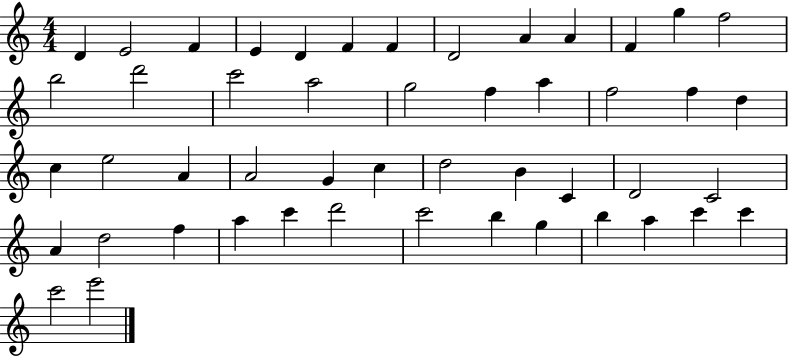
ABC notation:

X:1
T:
M:4/4
L:1/8
K:C
D2 E4 F2 | E2 D2 F2 F2 | D4 A2 A2 | F2 g2 f4 |
b4 d'4 | c'4 a4 | g4 f2 a2 | f4 f2 d2 |
c2 e4 A2 | A4 G2 c2 | d4 B2 C2 | D4 C4 |
A2 d4 f2 | a2 c'2 d'4 | c'4 b2 g2 | b2 a2 c'2 c'2 |
c'4 e'4 |]